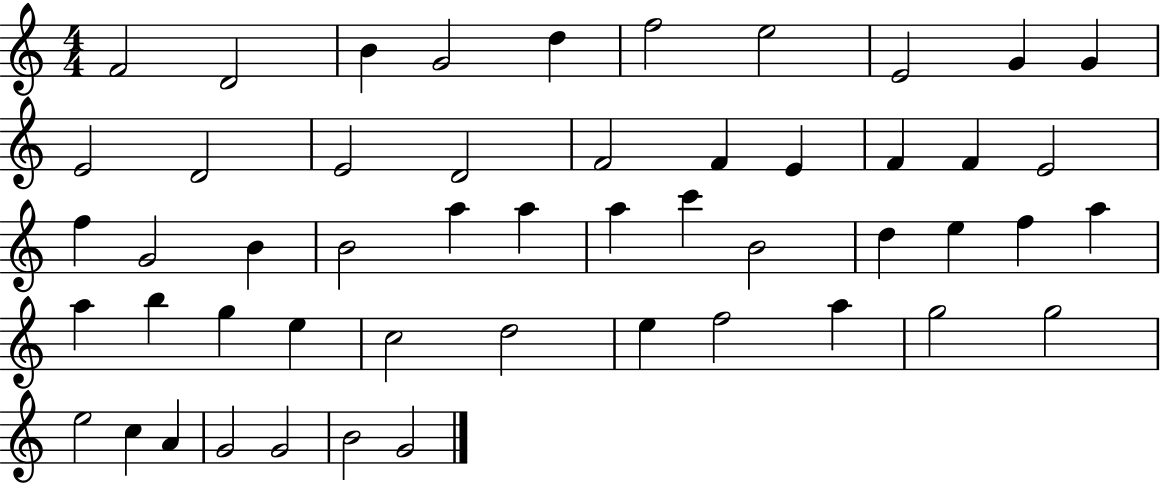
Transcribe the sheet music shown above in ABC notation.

X:1
T:
M:4/4
L:1/8
K:C
F4 D4 | B2 G4 d2 | f4 e4 | E4 G2 G2 |
E4 D4 | E4 D4 | F4 F2 E2 | F2 F2 E4 |
f2 G4 B2 | B4 a2 a2 | a2 c'2 B4 | d2 e2 f2 a2 |
a2 b2 g2 e2 | c4 d4 | e2 f4 a2 | g4 g4 |
e4 c2 A2 | G4 G4 | B4 G4 |]